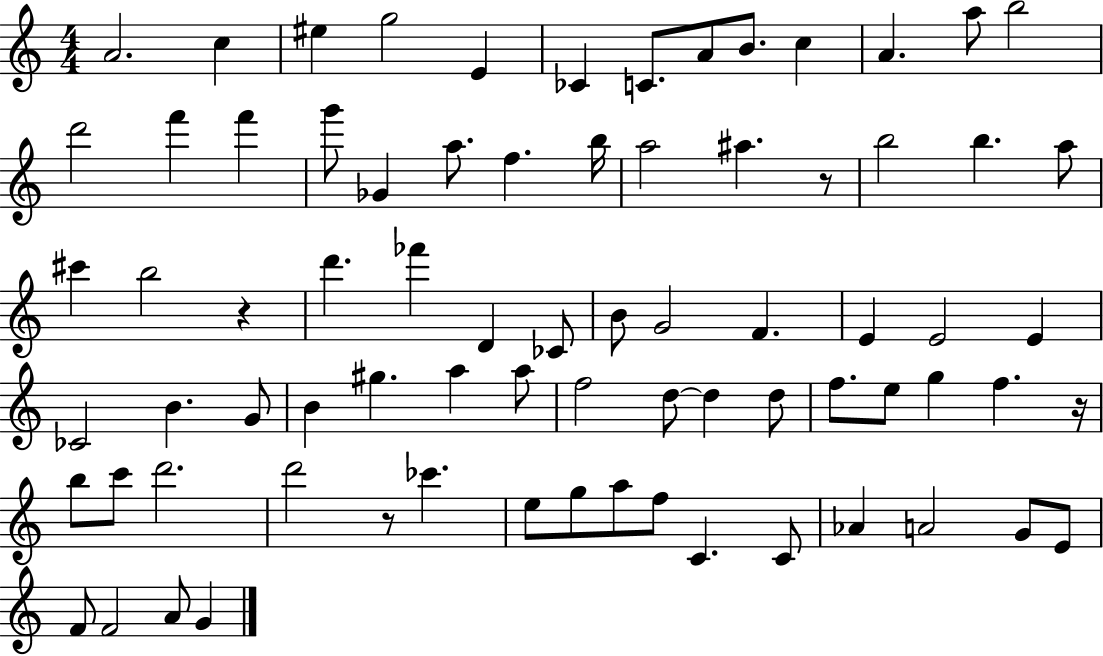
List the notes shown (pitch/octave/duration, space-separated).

A4/h. C5/q E#5/q G5/h E4/q Cb4/q C4/e. A4/e B4/e. C5/q A4/q. A5/e B5/h D6/h F6/q F6/q G6/e Gb4/q A5/e. F5/q. B5/s A5/h A#5/q. R/e B5/h B5/q. A5/e C#6/q B5/h R/q D6/q. Fb6/q D4/q Cb4/e B4/e G4/h F4/q. E4/q E4/h E4/q Cb4/h B4/q. G4/e B4/q G#5/q. A5/q A5/e F5/h D5/e D5/q D5/e F5/e. E5/e G5/q F5/q. R/s B5/e C6/e D6/h. D6/h R/e Cb6/q. E5/e G5/e A5/e F5/e C4/q. C4/e Ab4/q A4/h G4/e E4/e F4/e F4/h A4/e G4/q